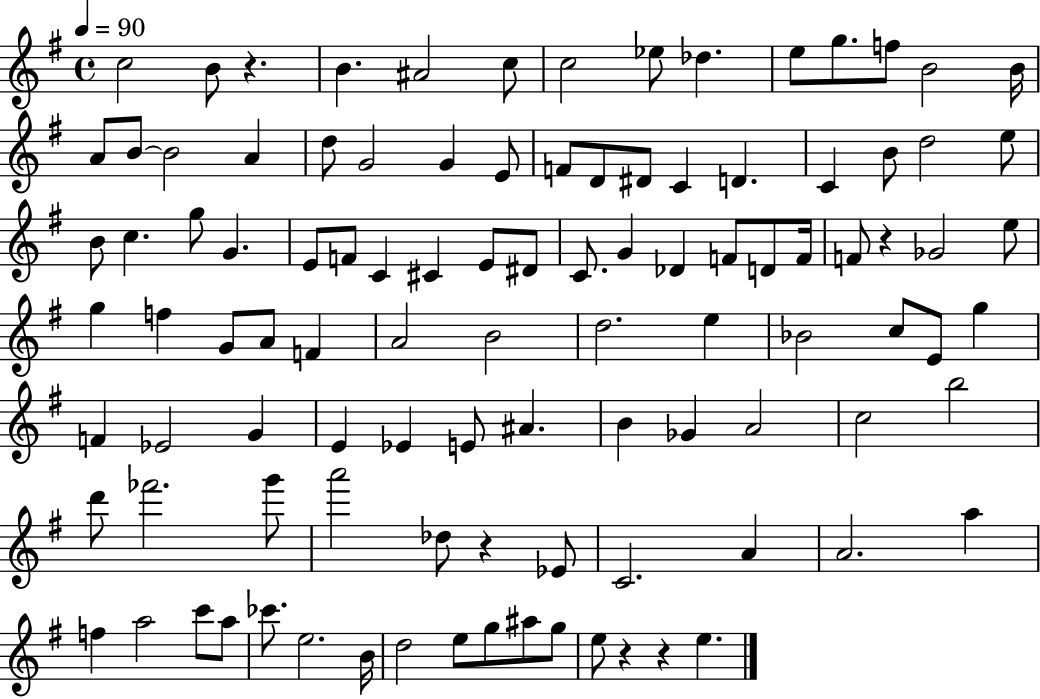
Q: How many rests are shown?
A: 5